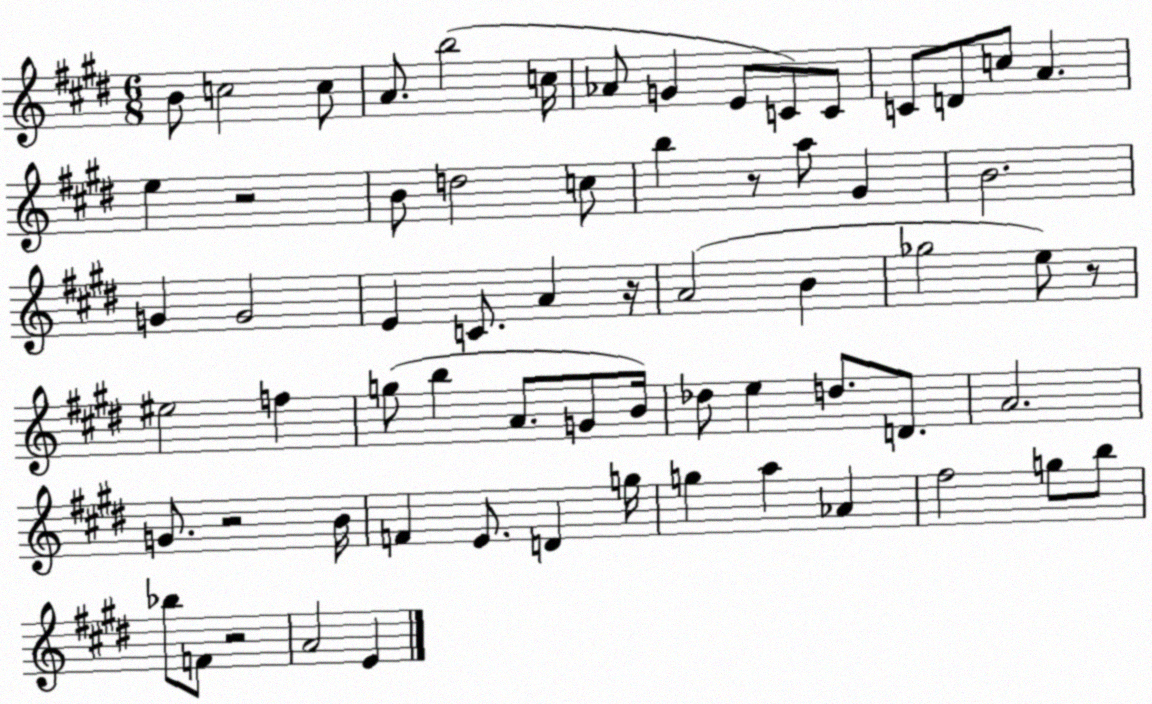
X:1
T:
M:6/8
L:1/8
K:E
B =c4 =c | A3/2 (b4 =c/2 | _A =G2 E =C) =C | =C =D =c A3 |
e2 z4 | B =d4 =c | b2 z a G2 | B6 |
=G2 =G4 | E2 =C3/2 A2 z/2 | (A4 B2 | _g4 e) z |
^e4 =f2 | (=g b2 A3/2 =G B/2) | _d e2 =d3/2 =D3/2 | A6 |
=G3/2 z4 B/2 | =F2 E3/2 =D2 =g/2 | =g2 a2 _A2 | f4 =g b |
_b =F z4 | A4 E2 |]